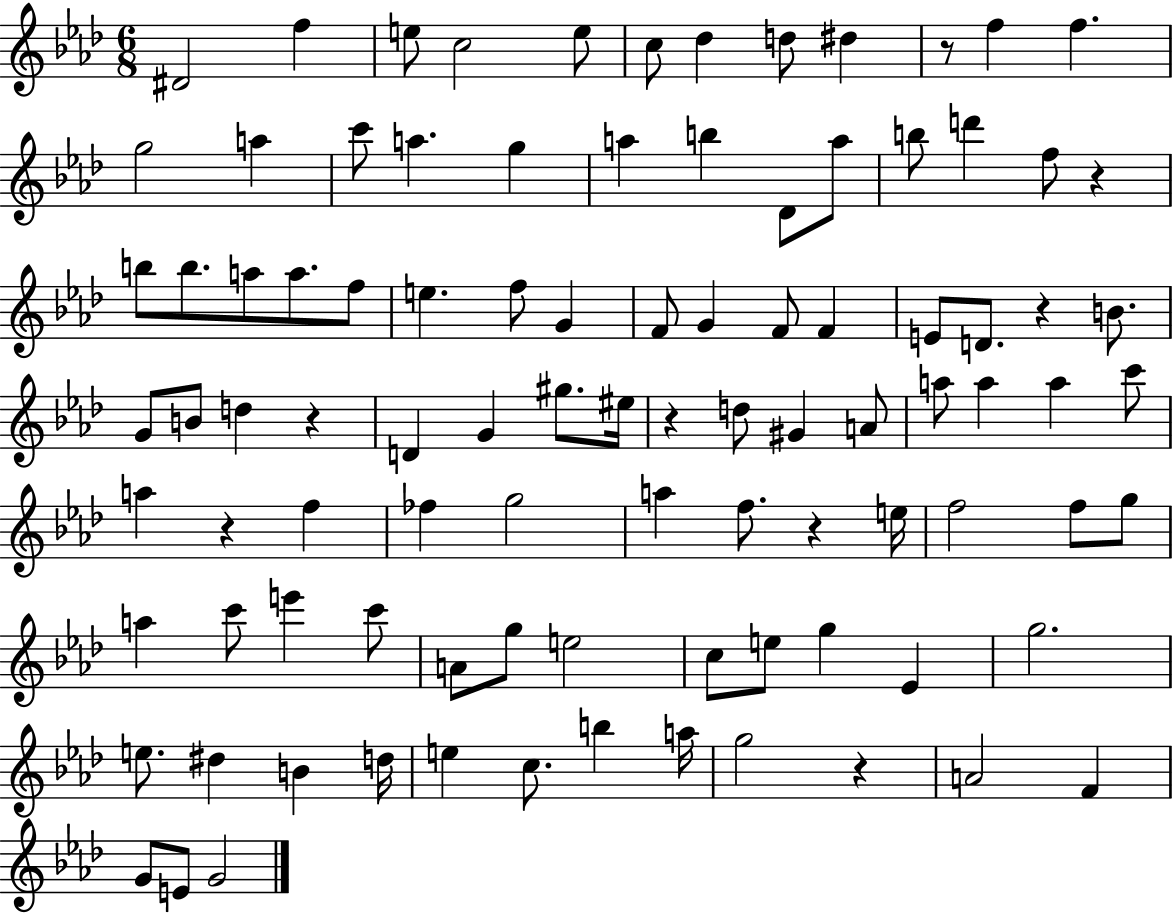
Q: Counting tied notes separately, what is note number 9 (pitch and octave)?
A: D#5